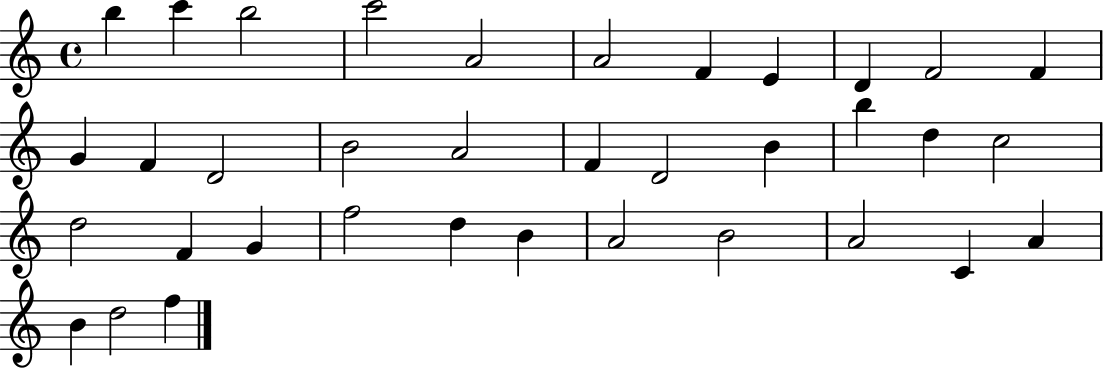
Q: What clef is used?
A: treble